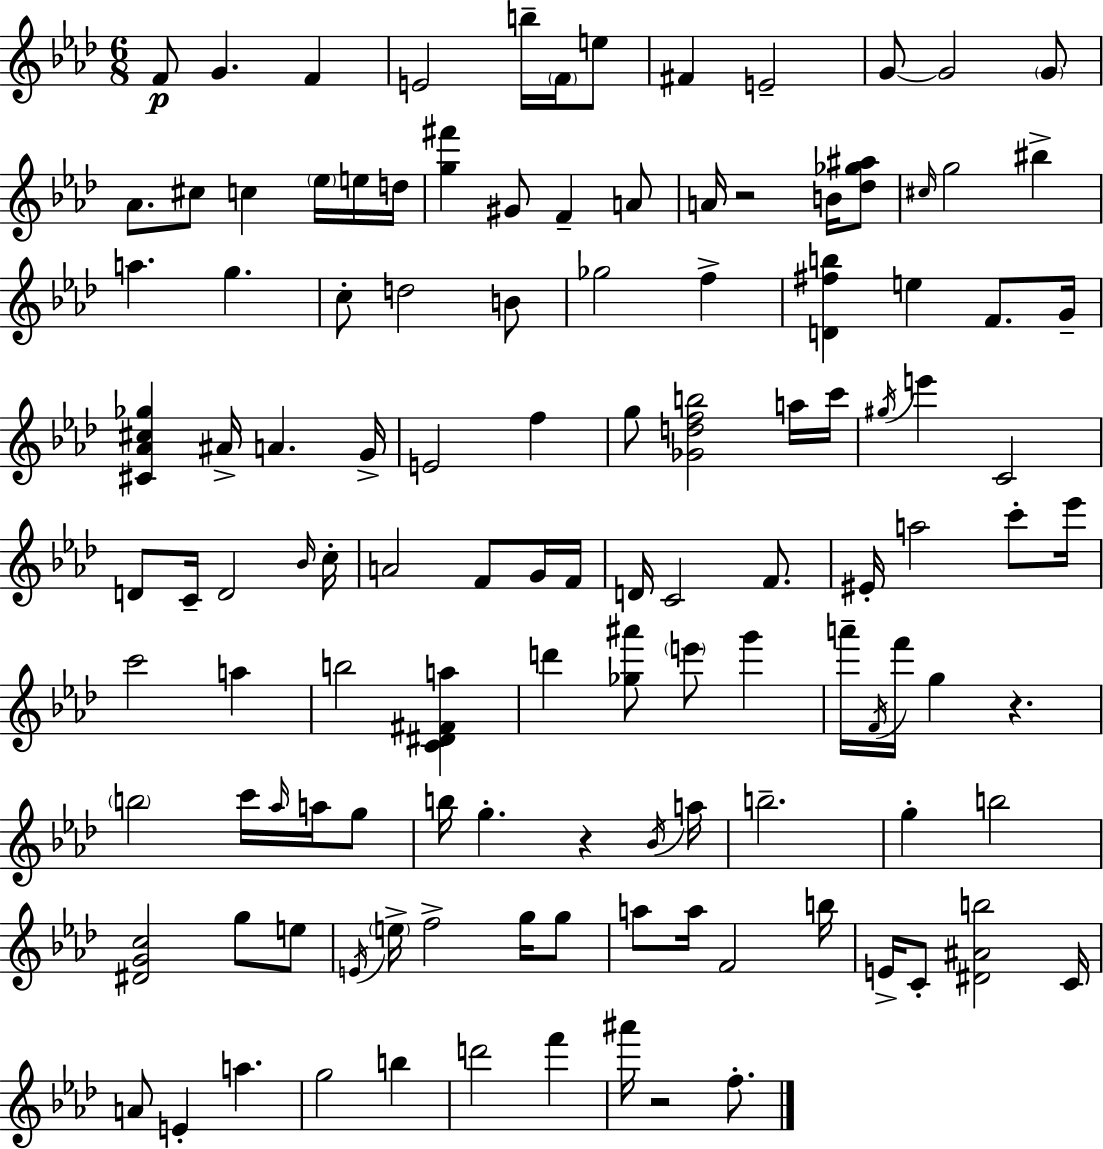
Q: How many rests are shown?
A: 4